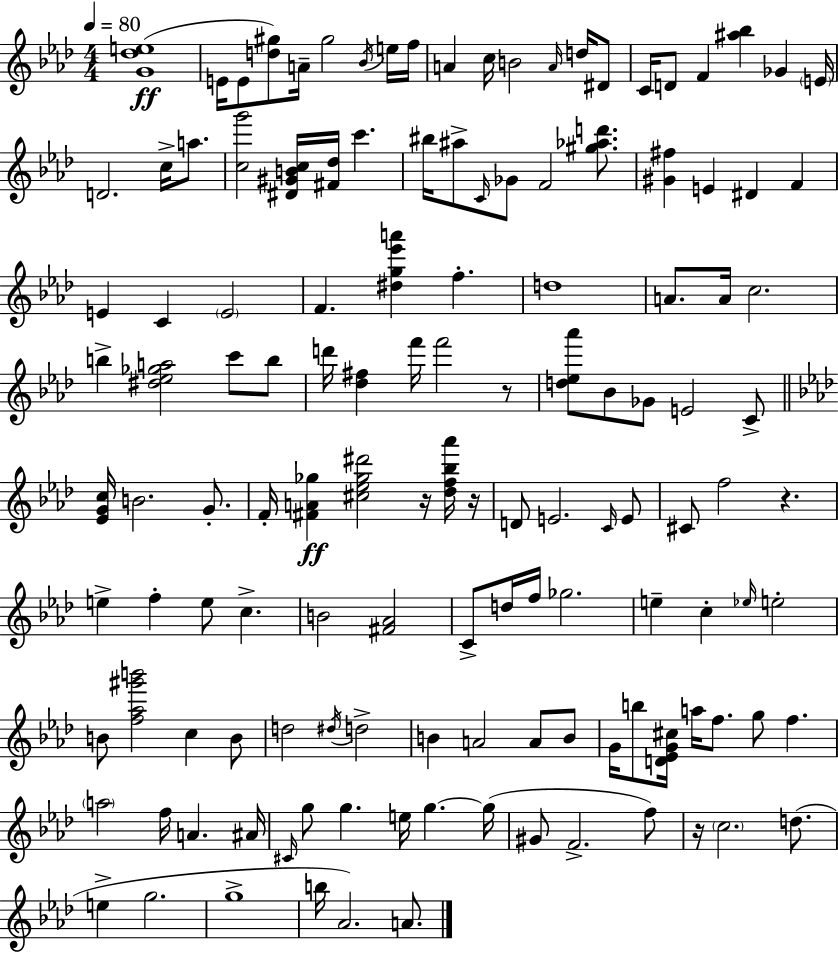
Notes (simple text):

[G4,Db5,E5]/w E4/s E4/e [D5,G#5]/e A4/s G#5/h {Bb4/s} E5/s F5/s A4/q C5/s B4/h {A4/s} D5/s D#4/e C4/s D4/e F4/q [A#5,Bb5]/q Gb4/q E4/s D4/h. C5/s A5/e. [C5,G6]/h [D#4,G#4,B4,C5]/s [F#4,Db5]/s C6/q. B#5/s A#5/e {C4/s} Gb4/e F4/h [G#5,Ab5,D6]/e. [G#4,F#5]/q E4/q D#4/q F4/q E4/q C4/q E4/h F4/q. [D#5,G5,Eb6,A6]/q F5/q. D5/w A4/e. A4/s C5/h. B5/q [D#5,Eb5,Gb5,A5]/h C6/e B5/e D6/s [Db5,F#5]/q F6/s F6/h R/e [D5,Eb5,Ab6]/e Bb4/e Gb4/e E4/h C4/e [Eb4,G4,C5]/s B4/h. G4/e. F4/s [F#4,A4,Gb5]/q [C#5,Eb5,Gb5,D#6]/h R/s [Db5,F5,Bb5,Ab6]/s R/s D4/e E4/h. {C4/s} E4/e C#4/e F5/h R/q. E5/q F5/q E5/e C5/q. B4/h [F#4,Ab4]/h C4/e D5/s F5/s Gb5/h. E5/q C5/q {Eb5/s} E5/h B4/e [F5,Ab5,G#6,B6]/h C5/q B4/e D5/h {D#5/s} D5/h B4/q A4/h A4/e B4/e G4/s B5/e [D4,Eb4,G4,C#5]/s A5/s F5/e. G5/e F5/q. A5/h F5/s A4/q. A#4/s {C#4/s} G5/e G5/q. E5/s G5/q. G5/s G#4/e F4/h. F5/e R/s C5/h. D5/e. E5/q G5/h. G5/w B5/s Ab4/h. A4/e.